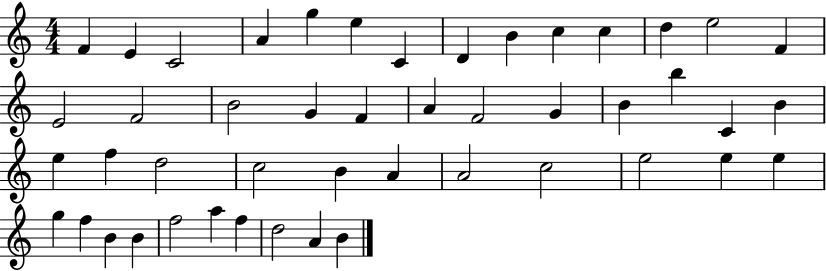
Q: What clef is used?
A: treble